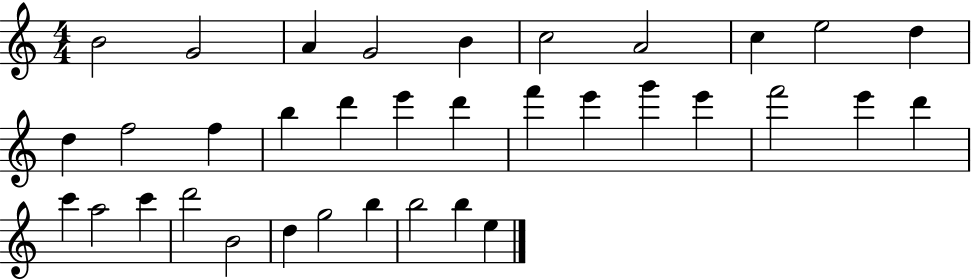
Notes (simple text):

B4/h G4/h A4/q G4/h B4/q C5/h A4/h C5/q E5/h D5/q D5/q F5/h F5/q B5/q D6/q E6/q D6/q F6/q E6/q G6/q E6/q F6/h E6/q D6/q C6/q A5/h C6/q D6/h B4/h D5/q G5/h B5/q B5/h B5/q E5/q